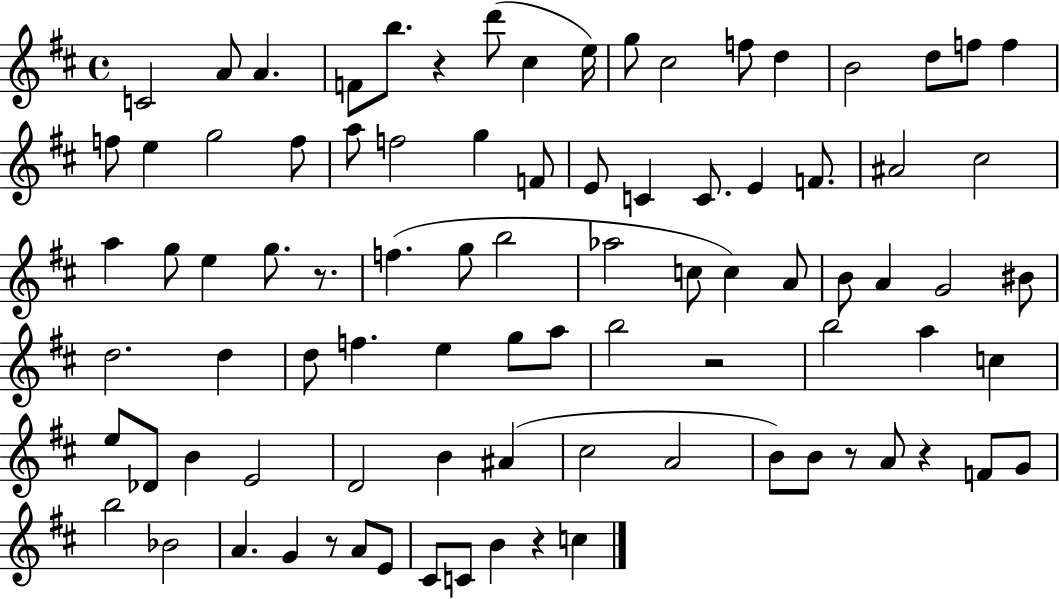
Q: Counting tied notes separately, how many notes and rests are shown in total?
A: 88